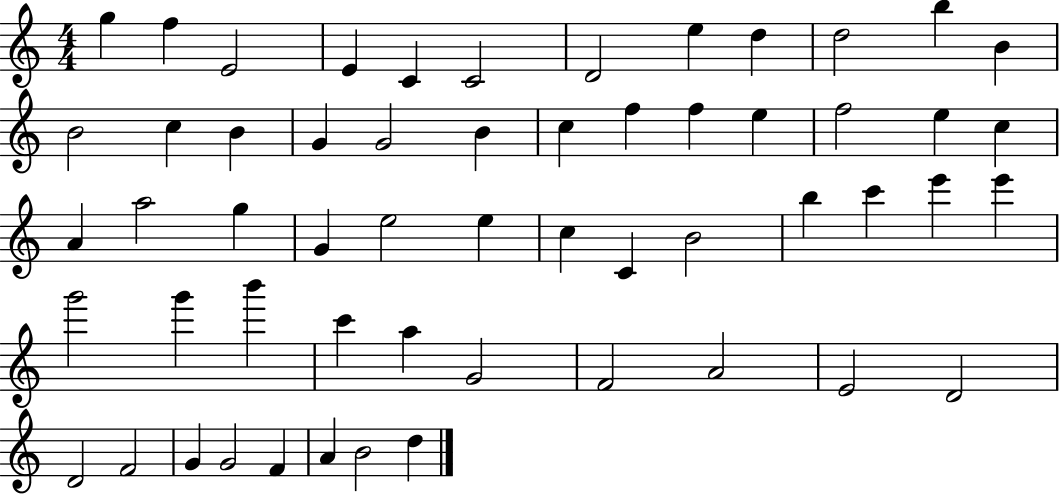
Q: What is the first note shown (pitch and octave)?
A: G5